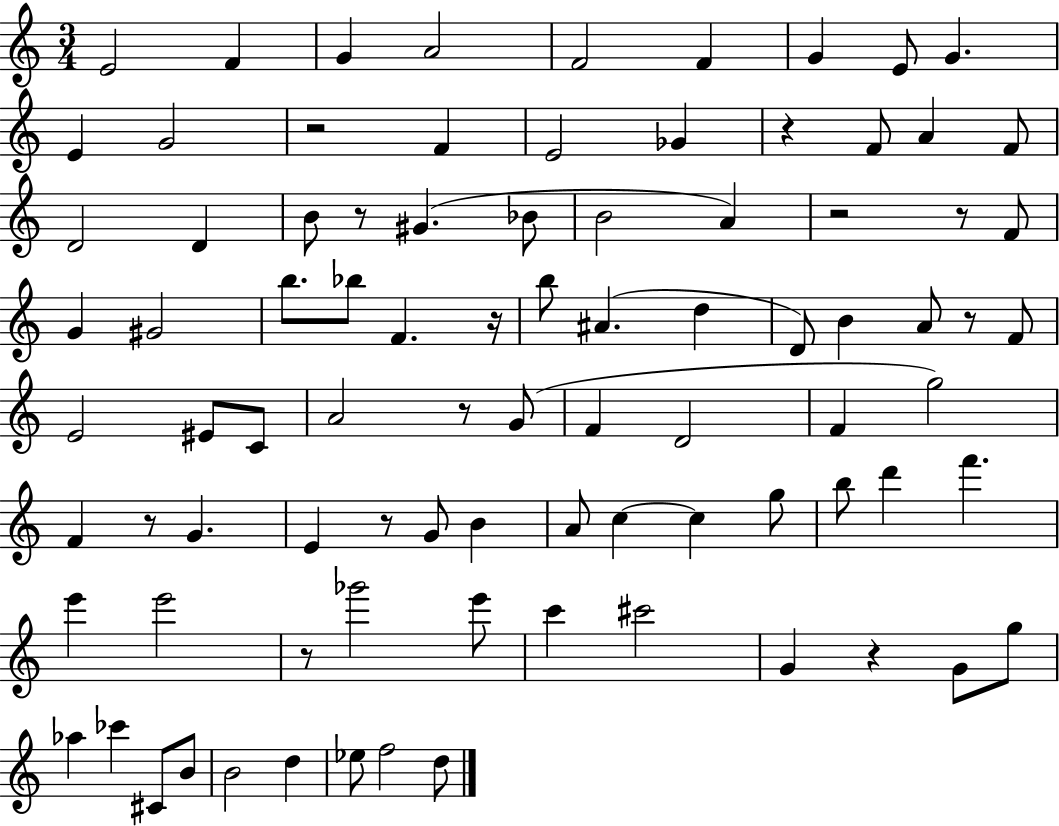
E4/h F4/q G4/q A4/h F4/h F4/q G4/q E4/e G4/q. E4/q G4/h R/h F4/q E4/h Gb4/q R/q F4/e A4/q F4/e D4/h D4/q B4/e R/e G#4/q. Bb4/e B4/h A4/q R/h R/e F4/e G4/q G#4/h B5/e. Bb5/e F4/q. R/s B5/e A#4/q. D5/q D4/e B4/q A4/e R/e F4/e E4/h E#4/e C4/e A4/h R/e G4/e F4/q D4/h F4/q G5/h F4/q R/e G4/q. E4/q R/e G4/e B4/q A4/e C5/q C5/q G5/e B5/e D6/q F6/q. E6/q E6/h R/e Gb6/h E6/e C6/q C#6/h G4/q R/q G4/e G5/e Ab5/q Cb6/q C#4/e B4/e B4/h D5/q Eb5/e F5/h D5/e